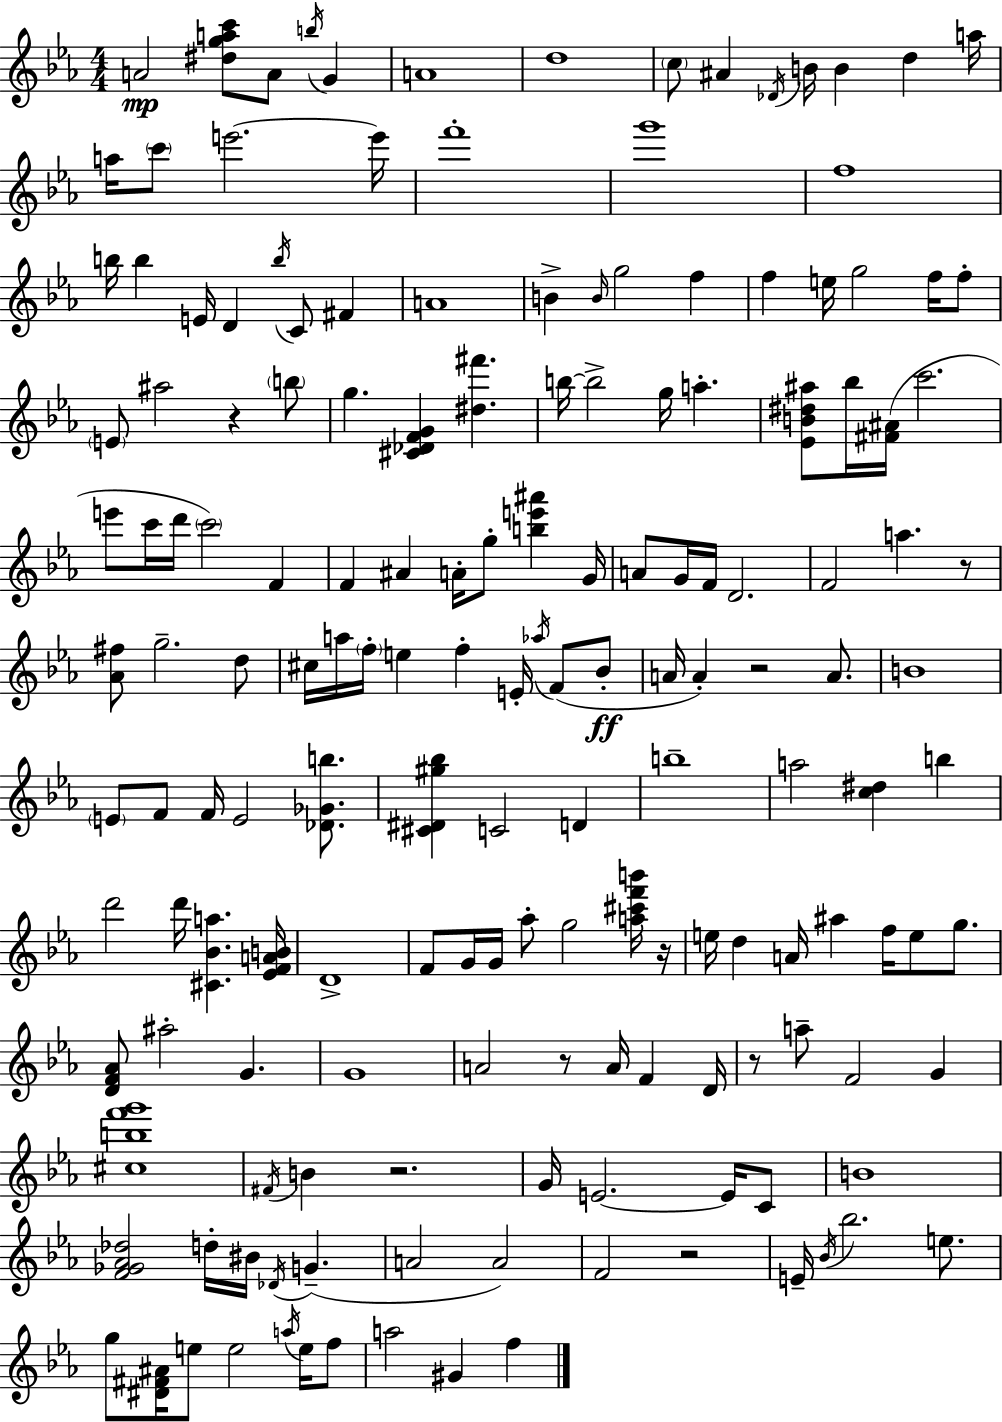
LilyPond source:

{
  \clef treble
  \numericTimeSignature
  \time 4/4
  \key ees \major
  a'2\mp <dis'' g'' a'' c'''>8 a'8 \acciaccatura { b''16 } g'4 | a'1 | d''1 | \parenthesize c''8 ais'4 \acciaccatura { des'16 } b'16 b'4 d''4 a''16 | \break a''16 \parenthesize c'''8 e'''2.~ e'''16 | f'''1-. | g'''1 | f''1 | \break b''16 b''4 e'16 d'4 \acciaccatura { b''16 } c'8 fis'4 | a'1 | b'4-> \grace { b'16 } g''2 f''4 | f''4 e''16 g''2 f''16 f''8-. | \break \parenthesize e'8 ais''2 r4 \parenthesize b''8 | g''4. <cis' des' f' g'>4 <dis'' fis'''>4. | b''16~ b''2-> g''16 a''4.-. | <ees' b' dis'' ais''>8 bes''16 <fis' ais'>16( c'''2. | \break e'''8 c'''16 d'''16 \parenthesize c'''2) f'4 | f'4 ais'4 a'16-. g''8-. <b'' e''' ais'''>4 g'16 | a'8 g'16 f'16 d'2. | f'2 a''4. r8 | \break <aes' fis''>8 g''2.-- d''8 | cis''16 a''16 \parenthesize f''16-. e''4 f''4-. e'16-. \acciaccatura { aes''16 } f'8( bes'8-.\ff | a'16 a'4-.) r2 a'8. | b'1 | \break \parenthesize e'8 f'8 f'16 e'2 <des' ges' b''>8. | <cis' dis' gis'' bes''>4 c'2 d'4 | b''1-- | a''2 <c'' dis''>4 b''4 | \break d'''2 d'''16 <cis' bes' a''>4. <ees' f' a' b'>16 | d'1-> | f'8 g'16 g'16 aes''8-. g''2 <a'' cis''' f''' b'''>16 r16 | e''16 d''4 a'16 ais''4 f''16 e''8 g''8. | \break <d' f' aes'>8 ais''2-. g'4. | g'1 | a'2 r8 a'16 f'4 d'16 | r8 a''8-- f'2 g'4 | \break <cis'' b'' f''' g'''>1 | \acciaccatura { fis'16 } b'4 r2. | g'16 e'2.~ e'16 c'8 | b'1 | \break <f' ges' aes' des''>2 d''16-. bis'16 \acciaccatura { des'16 } g'4.--( | a'2 a'2) | f'2 r2 | e'16-- \acciaccatura { bes'16 } bes''2. e''8. | \break g''8 <dis' fis' ais'>16 e''8 e''2 \acciaccatura { a''16 } e''16 f''8 | a''2 gis'4 f''4 | \bar "|."
}